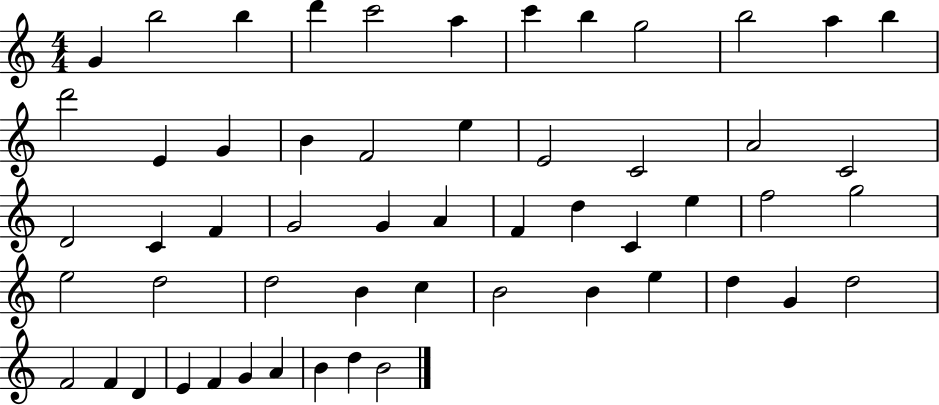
{
  \clef treble
  \numericTimeSignature
  \time 4/4
  \key c \major
  g'4 b''2 b''4 | d'''4 c'''2 a''4 | c'''4 b''4 g''2 | b''2 a''4 b''4 | \break d'''2 e'4 g'4 | b'4 f'2 e''4 | e'2 c'2 | a'2 c'2 | \break d'2 c'4 f'4 | g'2 g'4 a'4 | f'4 d''4 c'4 e''4 | f''2 g''2 | \break e''2 d''2 | d''2 b'4 c''4 | b'2 b'4 e''4 | d''4 g'4 d''2 | \break f'2 f'4 d'4 | e'4 f'4 g'4 a'4 | b'4 d''4 b'2 | \bar "|."
}